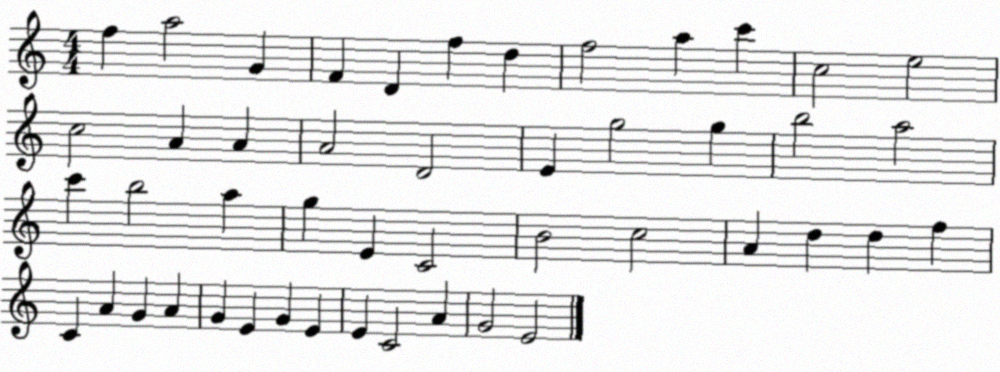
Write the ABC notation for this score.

X:1
T:
M:4/4
L:1/8
K:C
f2 a4 G2 | F2 D2 f2 d2 | f4 a2 c'2 | c4 e4 |
c4 A2 A2 | A4 D4 | E2 g4 g2 | b4 a4 |
c'2 b4 a2 | g2 E2 C4 | B4 c4 | A2 d2 d2 f2 |
C2 A2 G2 A2 | G2 E2 G2 E2 | E2 C4 A2 | G4 E4 |]